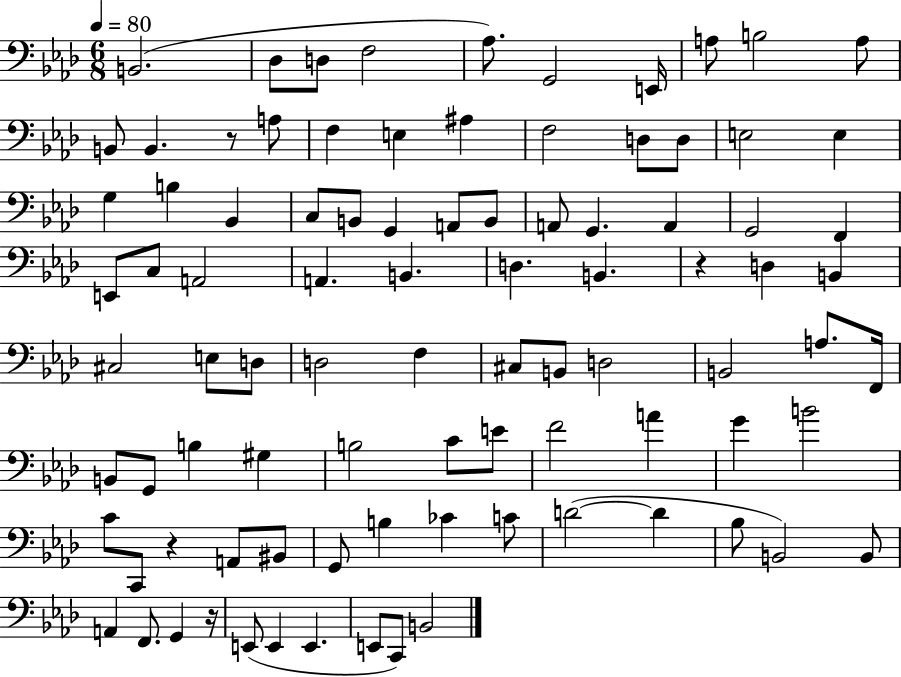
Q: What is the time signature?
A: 6/8